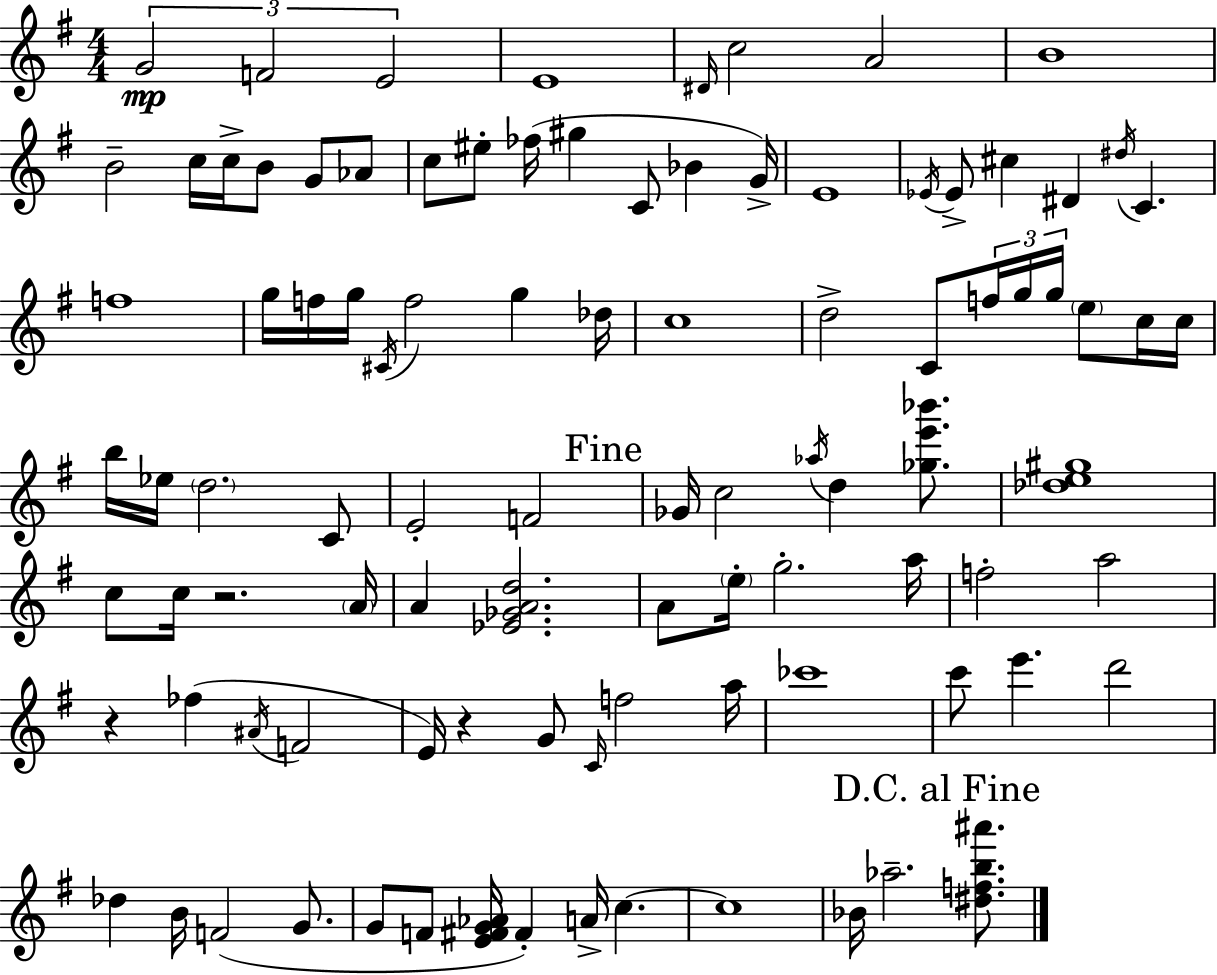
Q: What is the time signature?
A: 4/4